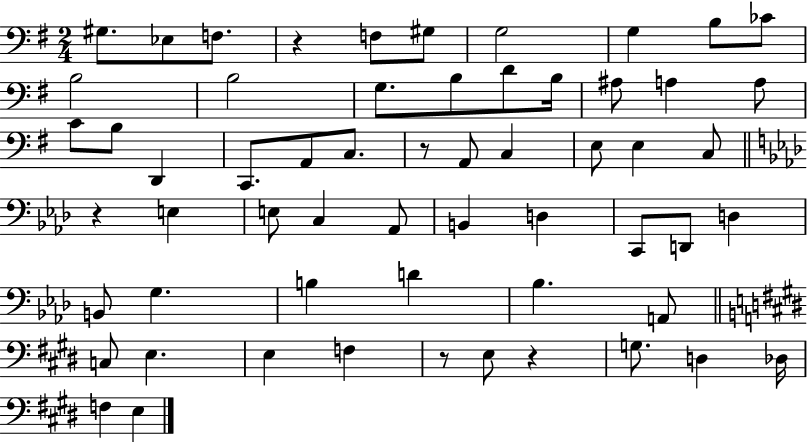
X:1
T:
M:2/4
L:1/8
K:G clef=bass
^G,3/2 _E, =F,3/2 | z2 =F, ^G, | G,4 | G,2 B, _C |
B,4 | B,4 | G,3/2 B, D B,/2 | ^A, =A,2 =A, |
C B, D,,2 | C,,3/2 A,, C,3/2 | z A,, C,2 | E, E,2 C, ||
K:Fm clef=bass
z2 =E,2 | =E, C,2 A,, | =B,,2 =D,2 | C,, =D,, =D,2 |
=B,, G,3 | =B,2 =D2 | B,3 =A,, ||
K:E clef=bass
=C, E,3 | E,2 =F,2 | z E, z2 | =G,3/2 =D,2 _D,/2 |
=F,2 E,2 |]